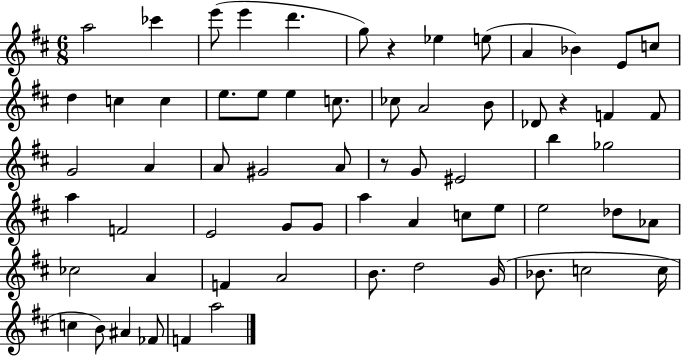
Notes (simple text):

A5/h Cb6/q E6/e E6/q D6/q. G5/e R/q Eb5/q E5/e A4/q Bb4/q E4/e C5/e D5/q C5/q C5/q E5/e. E5/e E5/q C5/e. Cb5/e A4/h B4/e Db4/e R/q F4/q F4/e G4/h A4/q A4/e G#4/h A4/e R/e G4/e E#4/h B5/q Gb5/h A5/q F4/h E4/h G4/e G4/e A5/q A4/q C5/e E5/e E5/h Db5/e Ab4/e Cb5/h A4/q F4/q A4/h B4/e. D5/h G4/s Bb4/e. C5/h C5/s C5/q B4/e A#4/q Fb4/e F4/q A5/h